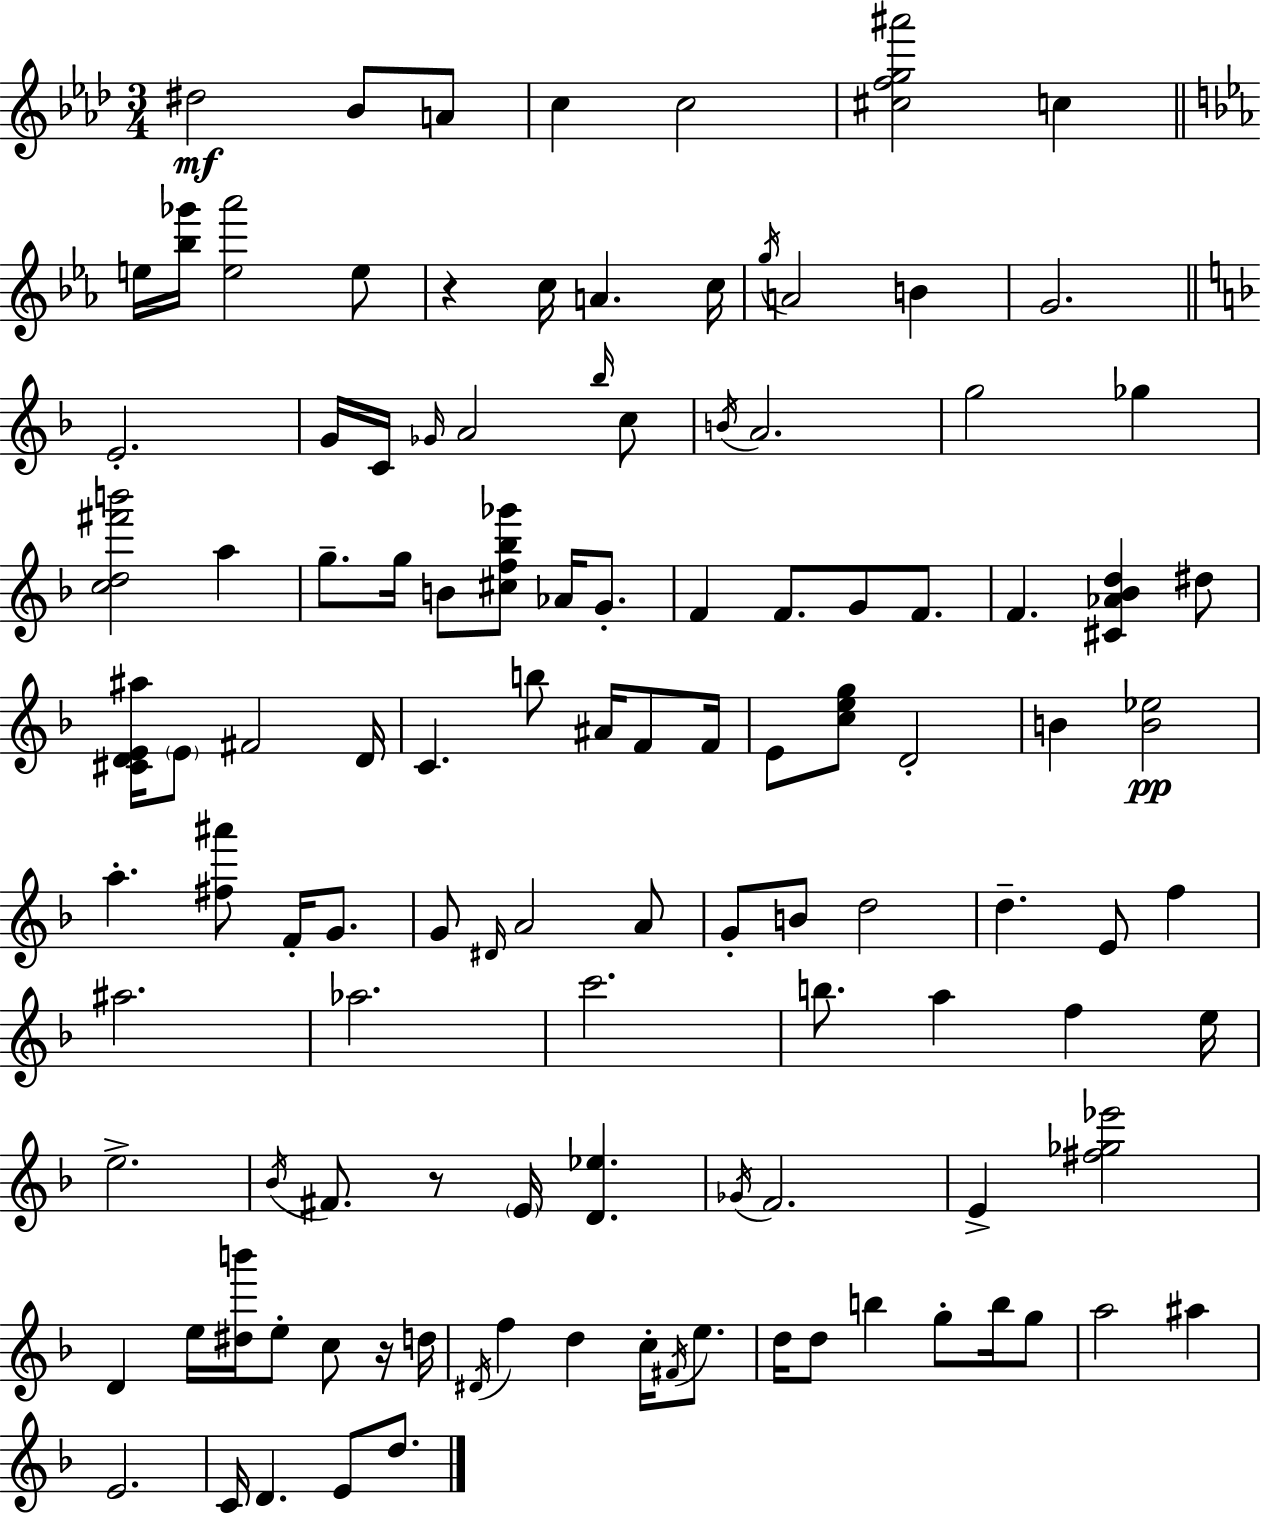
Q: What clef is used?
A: treble